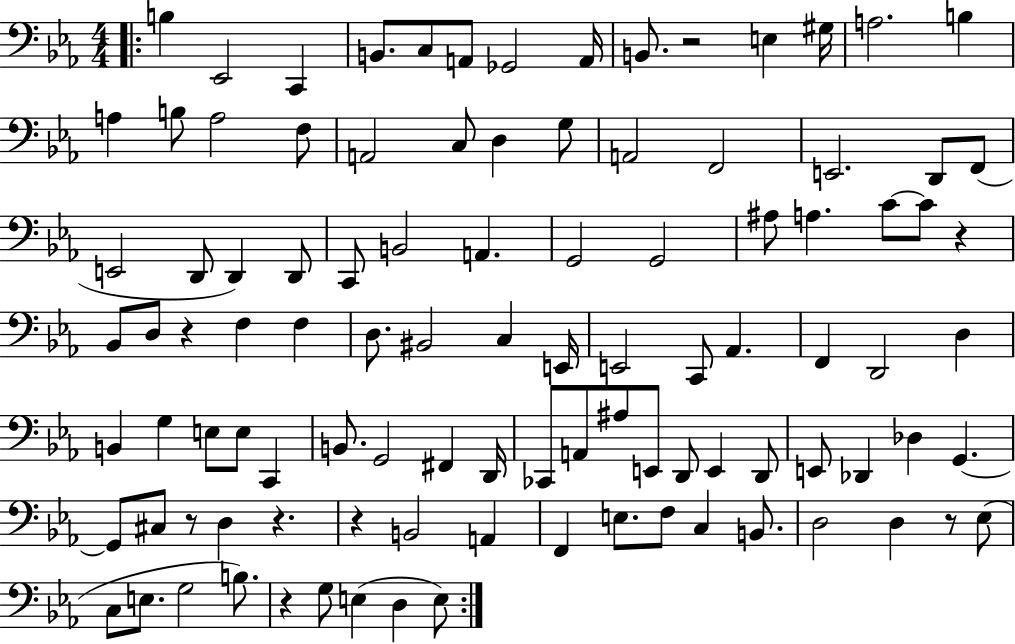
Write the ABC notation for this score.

X:1
T:
M:4/4
L:1/8
K:Eb clef=bass
|: =B,2 E,,4 C,,2 | =B,,3/2 C, =A,, _G,,4 =A,,/2 | =B,,3/2 z4 =E,2 ^G,/2 | =A,6 =B,2 |
=A,2 =B, =A,4 F, | =A,,4 C, D,2 G, | =A,,4 F,,4 | =E,,6 D,, (F,, |
=E,,4 D,, D,,2) D,, | C,, =B,,4 =A,,3 | G,,4 G,,4 | ^A, =A,3 C- C z2 |
B,, D, z2 F,2 F,2 | D,3/2 ^B,,4 C,2 =E,,/2 | =E,,4 C,, A,,3 | F,,2 D,,4 D,2 |
=B,,2 G,2 =E, =E, C,,2 | =B,,3/2 G,,4 ^F,,2 D,,/2 | _C,, =A,, ^A, =E,, D,, =E,,2 D,, | =E,, _D,,2 _D,2 G,,3- |
G,, ^C, z D,2 z3 | z2 =B,,4 =A,,2 | F,,2 =E,3/2 F, C,2 =B,,3/2 | D,4 D,2 z (E, |
C, =E,3/2 G,4 =B,3/2) | z2 G, (=E,2 D,2 =E,) :|